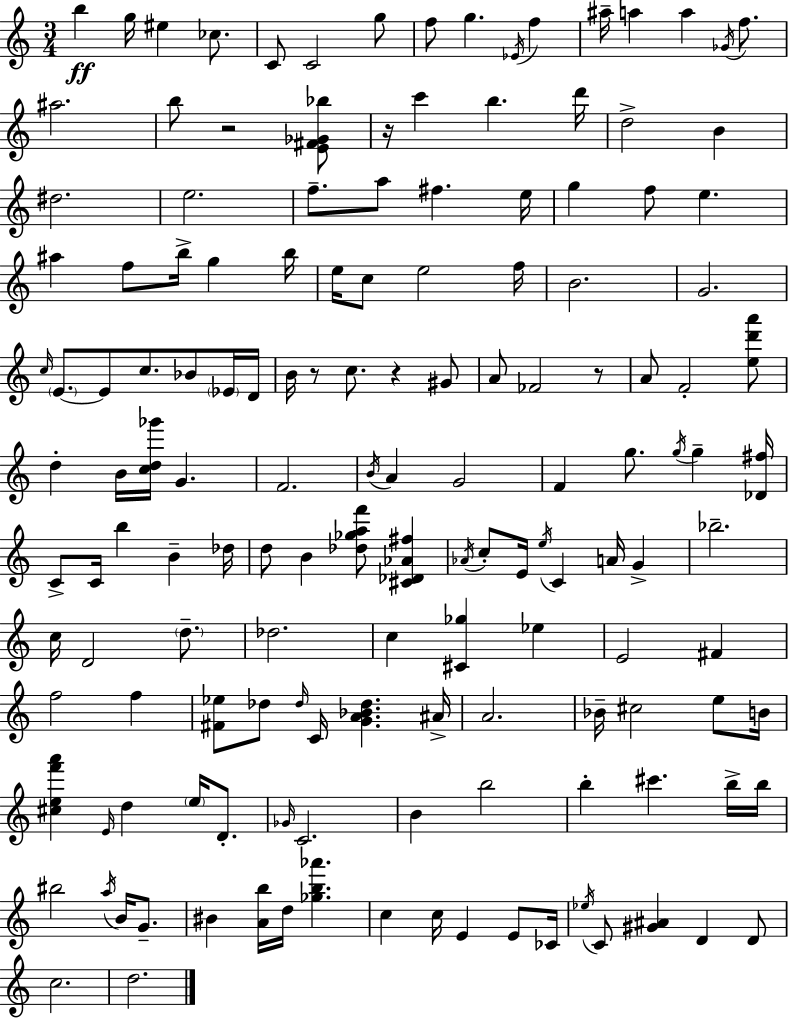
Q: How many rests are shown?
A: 5